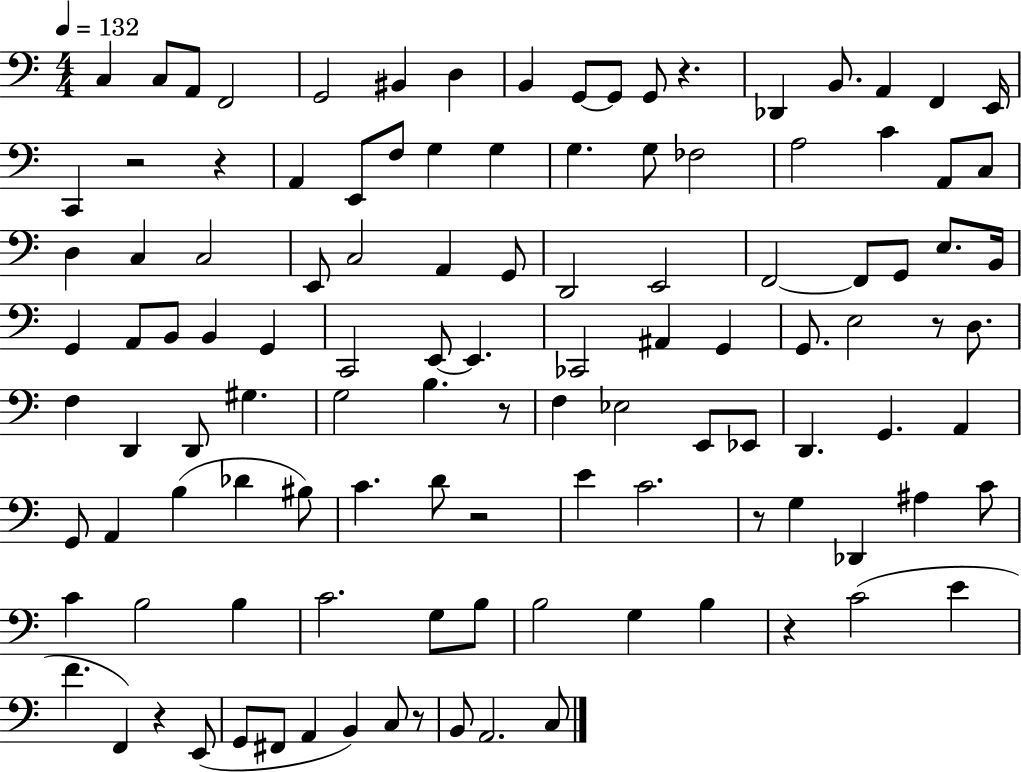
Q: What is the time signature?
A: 4/4